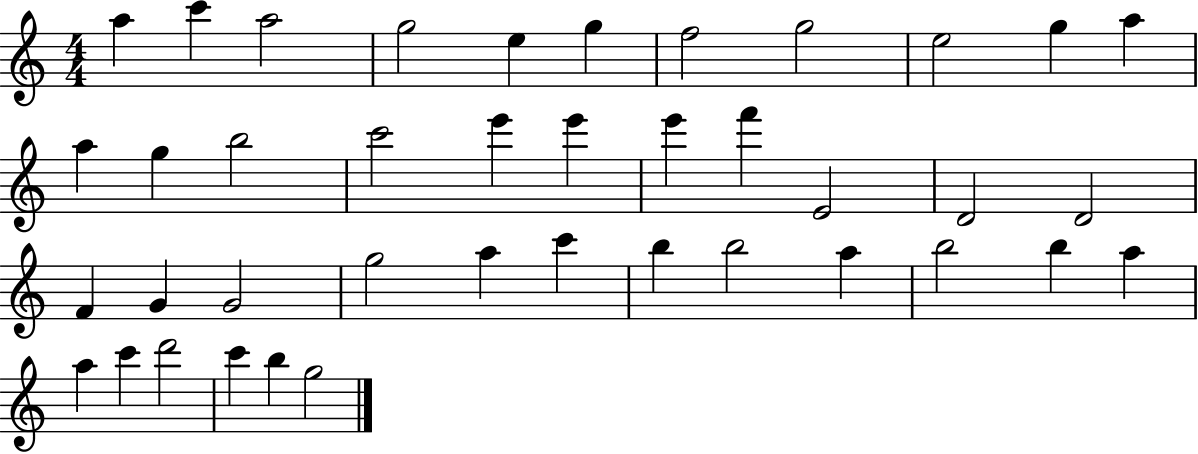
{
  \clef treble
  \numericTimeSignature
  \time 4/4
  \key c \major
  a''4 c'''4 a''2 | g''2 e''4 g''4 | f''2 g''2 | e''2 g''4 a''4 | \break a''4 g''4 b''2 | c'''2 e'''4 e'''4 | e'''4 f'''4 e'2 | d'2 d'2 | \break f'4 g'4 g'2 | g''2 a''4 c'''4 | b''4 b''2 a''4 | b''2 b''4 a''4 | \break a''4 c'''4 d'''2 | c'''4 b''4 g''2 | \bar "|."
}